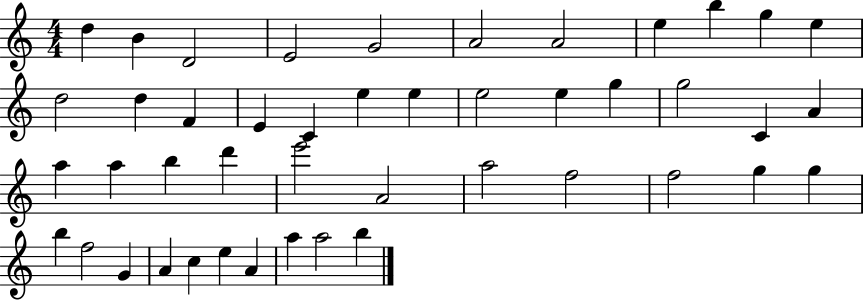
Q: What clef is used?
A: treble